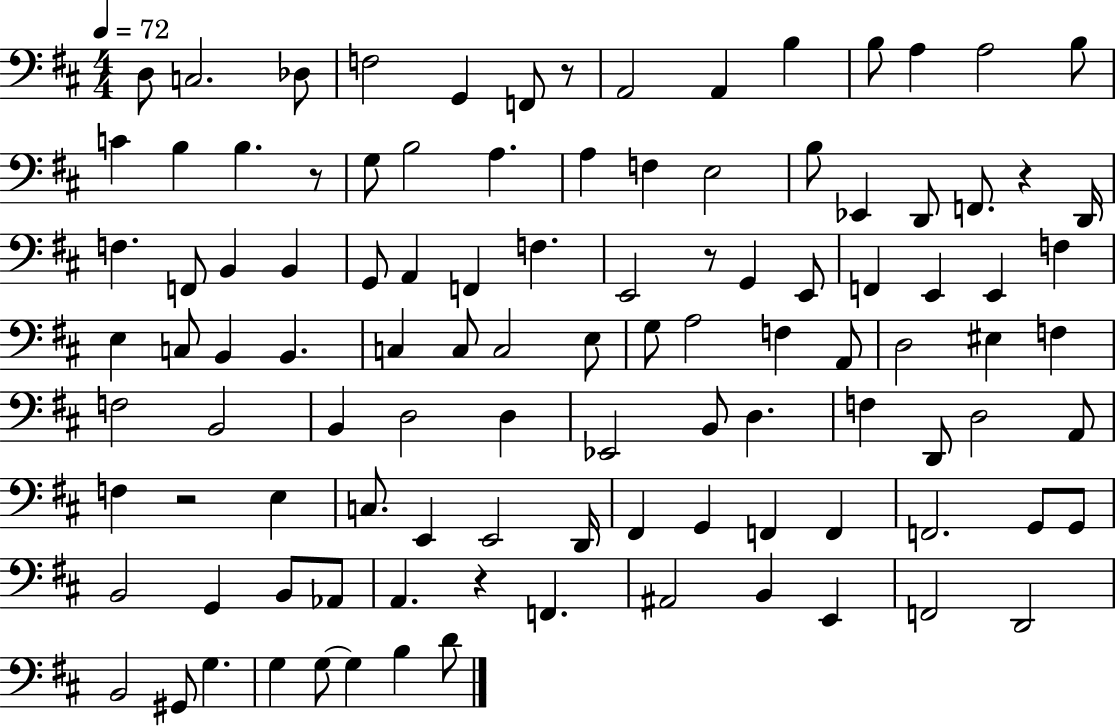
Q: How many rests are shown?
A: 6